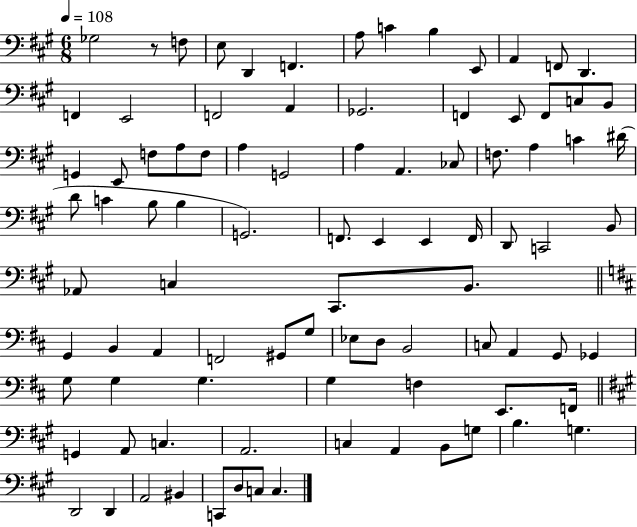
{
  \clef bass
  \numericTimeSignature
  \time 6/8
  \key a \major
  \tempo 4 = 108
  ges2 r8 f8 | e8 d,4 f,4. | a8 c'4 b4 e,8 | a,4 f,8 d,4. | \break f,4 e,2 | f,2 a,4 | ges,2. | f,4 e,8 f,8 c8 b,8 | \break g,4 e,8 f8 a8 f8 | a4 g,2 | a4 a,4. ces8 | f8. a4 c'4 dis'16( | \break d'8 c'4 b8 b4 | g,2.) | f,8. e,4 e,4 f,16 | d,8 c,2 b,8 | \break aes,8 c4 cis,8. b,8. | \bar "||" \break \key d \major g,4 b,4 a,4 | f,2 gis,8 g8 | ees8 d8 b,2 | c8 a,4 g,8 ges,4 | \break g8 g4 g4. | g4 f4 e,8. f,16 | \bar "||" \break \key a \major g,4 a,8 c4. | a,2. | c4 a,4 b,8 g8 | b4. g4. | \break d,2 d,4 | a,2 bis,4 | c,8 d8 c8 c4. | \bar "|."
}